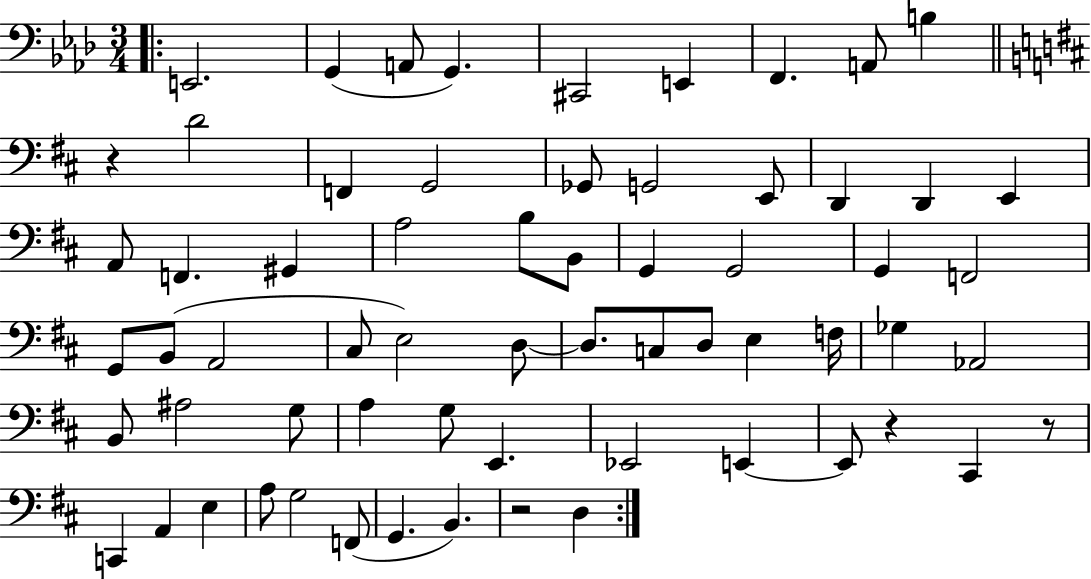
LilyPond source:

{
  \clef bass
  \numericTimeSignature
  \time 3/4
  \key aes \major
  \repeat volta 2 { \bar ".|:" e,2. | g,4( a,8 g,4.) | cis,2 e,4 | f,4. a,8 b4 | \break \bar "||" \break \key d \major r4 d'2 | f,4 g,2 | ges,8 g,2 e,8 | d,4 d,4 e,4 | \break a,8 f,4. gis,4 | a2 b8 b,8 | g,4 g,2 | g,4 f,2 | \break g,8 b,8( a,2 | cis8 e2) d8~ | d8. c8 d8 e4 f16 | ges4 aes,2 | \break b,8 ais2 g8 | a4 g8 e,4. | ees,2 e,4~ | e,8 r4 cis,4 r8 | \break c,4 a,4 e4 | a8 g2 f,8( | g,4. b,4.) | r2 d4 | \break }
}